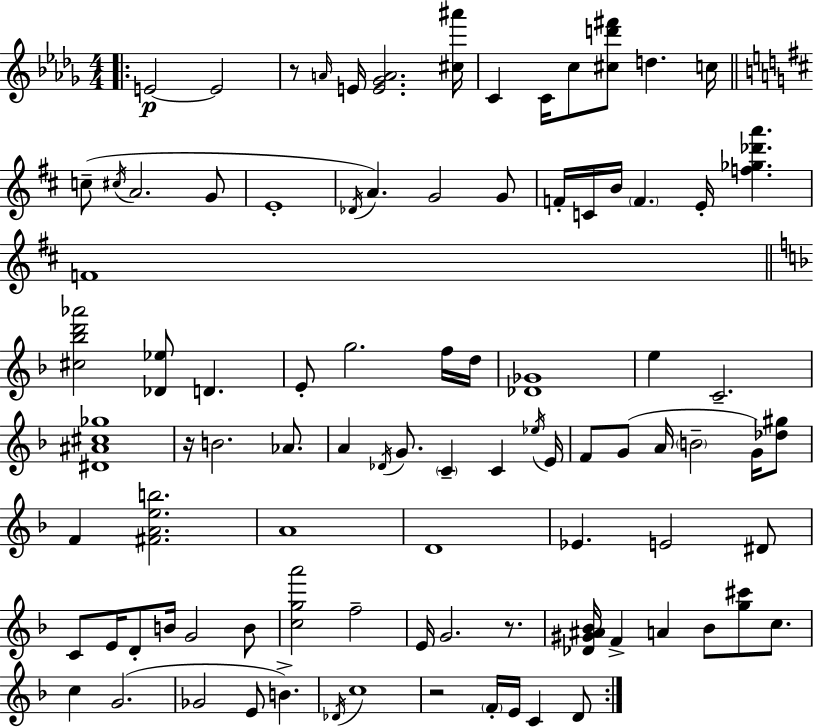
{
  \clef treble
  \numericTimeSignature
  \time 4/4
  \key bes \minor
  \repeat volta 2 { \bar ".|:" e'2~\p e'2 | r8 \grace { a'16 } e'16 <e' ges' a'>2. <cis'' ais'''>16 | c'4 c'16 c''8 <cis'' d''' fis'''>8 d''4. c''16 | \bar "||" \break \key b \minor c''8--( \acciaccatura { cis''16 } a'2. g'8 | e'1-. | \acciaccatura { des'16 }) a'4. g'2 g'8 | f'16-. c'16 b'16 \parenthesize f'4. e'16-. <f'' ges'' des''' a'''>4. | \break f'1 | \bar "||" \break \key d \minor <cis'' bes'' d''' aes'''>2 <des' ees''>8 d'4. | e'8-. g''2. f''16 d''16 | <des' ges'>1 | e''4 c'2.-- | \break <dis' ais' cis'' ges''>1 | r16 b'2. aes'8. | a'4 \acciaccatura { des'16 } g'8. \parenthesize c'4-- c'4 \acciaccatura { ees''16 } e'16 | f'8 g'8( a'16 \parenthesize b'2-- g'16) <des'' gis''>8 | \break f'4 <fis' a' e'' b''>2. | a'1 | d'1 | ees'4. e'2 dis'8 | \break c'8 e'16 d'8-. b'16 g'2 b'8 | <c'' g'' a'''>2 f''2-- | e'16 g'2. r8. | <des' gis' ais' bes'>16 f'4-> a'4 bes'8 <g'' cis'''>8 c''8. | \break c''4 g'2.( | ges'2 e'8 b'4.->) | \acciaccatura { des'16 } c''1 | r2 \parenthesize f'16-. e'16 c'4 d'8 | \break }
}